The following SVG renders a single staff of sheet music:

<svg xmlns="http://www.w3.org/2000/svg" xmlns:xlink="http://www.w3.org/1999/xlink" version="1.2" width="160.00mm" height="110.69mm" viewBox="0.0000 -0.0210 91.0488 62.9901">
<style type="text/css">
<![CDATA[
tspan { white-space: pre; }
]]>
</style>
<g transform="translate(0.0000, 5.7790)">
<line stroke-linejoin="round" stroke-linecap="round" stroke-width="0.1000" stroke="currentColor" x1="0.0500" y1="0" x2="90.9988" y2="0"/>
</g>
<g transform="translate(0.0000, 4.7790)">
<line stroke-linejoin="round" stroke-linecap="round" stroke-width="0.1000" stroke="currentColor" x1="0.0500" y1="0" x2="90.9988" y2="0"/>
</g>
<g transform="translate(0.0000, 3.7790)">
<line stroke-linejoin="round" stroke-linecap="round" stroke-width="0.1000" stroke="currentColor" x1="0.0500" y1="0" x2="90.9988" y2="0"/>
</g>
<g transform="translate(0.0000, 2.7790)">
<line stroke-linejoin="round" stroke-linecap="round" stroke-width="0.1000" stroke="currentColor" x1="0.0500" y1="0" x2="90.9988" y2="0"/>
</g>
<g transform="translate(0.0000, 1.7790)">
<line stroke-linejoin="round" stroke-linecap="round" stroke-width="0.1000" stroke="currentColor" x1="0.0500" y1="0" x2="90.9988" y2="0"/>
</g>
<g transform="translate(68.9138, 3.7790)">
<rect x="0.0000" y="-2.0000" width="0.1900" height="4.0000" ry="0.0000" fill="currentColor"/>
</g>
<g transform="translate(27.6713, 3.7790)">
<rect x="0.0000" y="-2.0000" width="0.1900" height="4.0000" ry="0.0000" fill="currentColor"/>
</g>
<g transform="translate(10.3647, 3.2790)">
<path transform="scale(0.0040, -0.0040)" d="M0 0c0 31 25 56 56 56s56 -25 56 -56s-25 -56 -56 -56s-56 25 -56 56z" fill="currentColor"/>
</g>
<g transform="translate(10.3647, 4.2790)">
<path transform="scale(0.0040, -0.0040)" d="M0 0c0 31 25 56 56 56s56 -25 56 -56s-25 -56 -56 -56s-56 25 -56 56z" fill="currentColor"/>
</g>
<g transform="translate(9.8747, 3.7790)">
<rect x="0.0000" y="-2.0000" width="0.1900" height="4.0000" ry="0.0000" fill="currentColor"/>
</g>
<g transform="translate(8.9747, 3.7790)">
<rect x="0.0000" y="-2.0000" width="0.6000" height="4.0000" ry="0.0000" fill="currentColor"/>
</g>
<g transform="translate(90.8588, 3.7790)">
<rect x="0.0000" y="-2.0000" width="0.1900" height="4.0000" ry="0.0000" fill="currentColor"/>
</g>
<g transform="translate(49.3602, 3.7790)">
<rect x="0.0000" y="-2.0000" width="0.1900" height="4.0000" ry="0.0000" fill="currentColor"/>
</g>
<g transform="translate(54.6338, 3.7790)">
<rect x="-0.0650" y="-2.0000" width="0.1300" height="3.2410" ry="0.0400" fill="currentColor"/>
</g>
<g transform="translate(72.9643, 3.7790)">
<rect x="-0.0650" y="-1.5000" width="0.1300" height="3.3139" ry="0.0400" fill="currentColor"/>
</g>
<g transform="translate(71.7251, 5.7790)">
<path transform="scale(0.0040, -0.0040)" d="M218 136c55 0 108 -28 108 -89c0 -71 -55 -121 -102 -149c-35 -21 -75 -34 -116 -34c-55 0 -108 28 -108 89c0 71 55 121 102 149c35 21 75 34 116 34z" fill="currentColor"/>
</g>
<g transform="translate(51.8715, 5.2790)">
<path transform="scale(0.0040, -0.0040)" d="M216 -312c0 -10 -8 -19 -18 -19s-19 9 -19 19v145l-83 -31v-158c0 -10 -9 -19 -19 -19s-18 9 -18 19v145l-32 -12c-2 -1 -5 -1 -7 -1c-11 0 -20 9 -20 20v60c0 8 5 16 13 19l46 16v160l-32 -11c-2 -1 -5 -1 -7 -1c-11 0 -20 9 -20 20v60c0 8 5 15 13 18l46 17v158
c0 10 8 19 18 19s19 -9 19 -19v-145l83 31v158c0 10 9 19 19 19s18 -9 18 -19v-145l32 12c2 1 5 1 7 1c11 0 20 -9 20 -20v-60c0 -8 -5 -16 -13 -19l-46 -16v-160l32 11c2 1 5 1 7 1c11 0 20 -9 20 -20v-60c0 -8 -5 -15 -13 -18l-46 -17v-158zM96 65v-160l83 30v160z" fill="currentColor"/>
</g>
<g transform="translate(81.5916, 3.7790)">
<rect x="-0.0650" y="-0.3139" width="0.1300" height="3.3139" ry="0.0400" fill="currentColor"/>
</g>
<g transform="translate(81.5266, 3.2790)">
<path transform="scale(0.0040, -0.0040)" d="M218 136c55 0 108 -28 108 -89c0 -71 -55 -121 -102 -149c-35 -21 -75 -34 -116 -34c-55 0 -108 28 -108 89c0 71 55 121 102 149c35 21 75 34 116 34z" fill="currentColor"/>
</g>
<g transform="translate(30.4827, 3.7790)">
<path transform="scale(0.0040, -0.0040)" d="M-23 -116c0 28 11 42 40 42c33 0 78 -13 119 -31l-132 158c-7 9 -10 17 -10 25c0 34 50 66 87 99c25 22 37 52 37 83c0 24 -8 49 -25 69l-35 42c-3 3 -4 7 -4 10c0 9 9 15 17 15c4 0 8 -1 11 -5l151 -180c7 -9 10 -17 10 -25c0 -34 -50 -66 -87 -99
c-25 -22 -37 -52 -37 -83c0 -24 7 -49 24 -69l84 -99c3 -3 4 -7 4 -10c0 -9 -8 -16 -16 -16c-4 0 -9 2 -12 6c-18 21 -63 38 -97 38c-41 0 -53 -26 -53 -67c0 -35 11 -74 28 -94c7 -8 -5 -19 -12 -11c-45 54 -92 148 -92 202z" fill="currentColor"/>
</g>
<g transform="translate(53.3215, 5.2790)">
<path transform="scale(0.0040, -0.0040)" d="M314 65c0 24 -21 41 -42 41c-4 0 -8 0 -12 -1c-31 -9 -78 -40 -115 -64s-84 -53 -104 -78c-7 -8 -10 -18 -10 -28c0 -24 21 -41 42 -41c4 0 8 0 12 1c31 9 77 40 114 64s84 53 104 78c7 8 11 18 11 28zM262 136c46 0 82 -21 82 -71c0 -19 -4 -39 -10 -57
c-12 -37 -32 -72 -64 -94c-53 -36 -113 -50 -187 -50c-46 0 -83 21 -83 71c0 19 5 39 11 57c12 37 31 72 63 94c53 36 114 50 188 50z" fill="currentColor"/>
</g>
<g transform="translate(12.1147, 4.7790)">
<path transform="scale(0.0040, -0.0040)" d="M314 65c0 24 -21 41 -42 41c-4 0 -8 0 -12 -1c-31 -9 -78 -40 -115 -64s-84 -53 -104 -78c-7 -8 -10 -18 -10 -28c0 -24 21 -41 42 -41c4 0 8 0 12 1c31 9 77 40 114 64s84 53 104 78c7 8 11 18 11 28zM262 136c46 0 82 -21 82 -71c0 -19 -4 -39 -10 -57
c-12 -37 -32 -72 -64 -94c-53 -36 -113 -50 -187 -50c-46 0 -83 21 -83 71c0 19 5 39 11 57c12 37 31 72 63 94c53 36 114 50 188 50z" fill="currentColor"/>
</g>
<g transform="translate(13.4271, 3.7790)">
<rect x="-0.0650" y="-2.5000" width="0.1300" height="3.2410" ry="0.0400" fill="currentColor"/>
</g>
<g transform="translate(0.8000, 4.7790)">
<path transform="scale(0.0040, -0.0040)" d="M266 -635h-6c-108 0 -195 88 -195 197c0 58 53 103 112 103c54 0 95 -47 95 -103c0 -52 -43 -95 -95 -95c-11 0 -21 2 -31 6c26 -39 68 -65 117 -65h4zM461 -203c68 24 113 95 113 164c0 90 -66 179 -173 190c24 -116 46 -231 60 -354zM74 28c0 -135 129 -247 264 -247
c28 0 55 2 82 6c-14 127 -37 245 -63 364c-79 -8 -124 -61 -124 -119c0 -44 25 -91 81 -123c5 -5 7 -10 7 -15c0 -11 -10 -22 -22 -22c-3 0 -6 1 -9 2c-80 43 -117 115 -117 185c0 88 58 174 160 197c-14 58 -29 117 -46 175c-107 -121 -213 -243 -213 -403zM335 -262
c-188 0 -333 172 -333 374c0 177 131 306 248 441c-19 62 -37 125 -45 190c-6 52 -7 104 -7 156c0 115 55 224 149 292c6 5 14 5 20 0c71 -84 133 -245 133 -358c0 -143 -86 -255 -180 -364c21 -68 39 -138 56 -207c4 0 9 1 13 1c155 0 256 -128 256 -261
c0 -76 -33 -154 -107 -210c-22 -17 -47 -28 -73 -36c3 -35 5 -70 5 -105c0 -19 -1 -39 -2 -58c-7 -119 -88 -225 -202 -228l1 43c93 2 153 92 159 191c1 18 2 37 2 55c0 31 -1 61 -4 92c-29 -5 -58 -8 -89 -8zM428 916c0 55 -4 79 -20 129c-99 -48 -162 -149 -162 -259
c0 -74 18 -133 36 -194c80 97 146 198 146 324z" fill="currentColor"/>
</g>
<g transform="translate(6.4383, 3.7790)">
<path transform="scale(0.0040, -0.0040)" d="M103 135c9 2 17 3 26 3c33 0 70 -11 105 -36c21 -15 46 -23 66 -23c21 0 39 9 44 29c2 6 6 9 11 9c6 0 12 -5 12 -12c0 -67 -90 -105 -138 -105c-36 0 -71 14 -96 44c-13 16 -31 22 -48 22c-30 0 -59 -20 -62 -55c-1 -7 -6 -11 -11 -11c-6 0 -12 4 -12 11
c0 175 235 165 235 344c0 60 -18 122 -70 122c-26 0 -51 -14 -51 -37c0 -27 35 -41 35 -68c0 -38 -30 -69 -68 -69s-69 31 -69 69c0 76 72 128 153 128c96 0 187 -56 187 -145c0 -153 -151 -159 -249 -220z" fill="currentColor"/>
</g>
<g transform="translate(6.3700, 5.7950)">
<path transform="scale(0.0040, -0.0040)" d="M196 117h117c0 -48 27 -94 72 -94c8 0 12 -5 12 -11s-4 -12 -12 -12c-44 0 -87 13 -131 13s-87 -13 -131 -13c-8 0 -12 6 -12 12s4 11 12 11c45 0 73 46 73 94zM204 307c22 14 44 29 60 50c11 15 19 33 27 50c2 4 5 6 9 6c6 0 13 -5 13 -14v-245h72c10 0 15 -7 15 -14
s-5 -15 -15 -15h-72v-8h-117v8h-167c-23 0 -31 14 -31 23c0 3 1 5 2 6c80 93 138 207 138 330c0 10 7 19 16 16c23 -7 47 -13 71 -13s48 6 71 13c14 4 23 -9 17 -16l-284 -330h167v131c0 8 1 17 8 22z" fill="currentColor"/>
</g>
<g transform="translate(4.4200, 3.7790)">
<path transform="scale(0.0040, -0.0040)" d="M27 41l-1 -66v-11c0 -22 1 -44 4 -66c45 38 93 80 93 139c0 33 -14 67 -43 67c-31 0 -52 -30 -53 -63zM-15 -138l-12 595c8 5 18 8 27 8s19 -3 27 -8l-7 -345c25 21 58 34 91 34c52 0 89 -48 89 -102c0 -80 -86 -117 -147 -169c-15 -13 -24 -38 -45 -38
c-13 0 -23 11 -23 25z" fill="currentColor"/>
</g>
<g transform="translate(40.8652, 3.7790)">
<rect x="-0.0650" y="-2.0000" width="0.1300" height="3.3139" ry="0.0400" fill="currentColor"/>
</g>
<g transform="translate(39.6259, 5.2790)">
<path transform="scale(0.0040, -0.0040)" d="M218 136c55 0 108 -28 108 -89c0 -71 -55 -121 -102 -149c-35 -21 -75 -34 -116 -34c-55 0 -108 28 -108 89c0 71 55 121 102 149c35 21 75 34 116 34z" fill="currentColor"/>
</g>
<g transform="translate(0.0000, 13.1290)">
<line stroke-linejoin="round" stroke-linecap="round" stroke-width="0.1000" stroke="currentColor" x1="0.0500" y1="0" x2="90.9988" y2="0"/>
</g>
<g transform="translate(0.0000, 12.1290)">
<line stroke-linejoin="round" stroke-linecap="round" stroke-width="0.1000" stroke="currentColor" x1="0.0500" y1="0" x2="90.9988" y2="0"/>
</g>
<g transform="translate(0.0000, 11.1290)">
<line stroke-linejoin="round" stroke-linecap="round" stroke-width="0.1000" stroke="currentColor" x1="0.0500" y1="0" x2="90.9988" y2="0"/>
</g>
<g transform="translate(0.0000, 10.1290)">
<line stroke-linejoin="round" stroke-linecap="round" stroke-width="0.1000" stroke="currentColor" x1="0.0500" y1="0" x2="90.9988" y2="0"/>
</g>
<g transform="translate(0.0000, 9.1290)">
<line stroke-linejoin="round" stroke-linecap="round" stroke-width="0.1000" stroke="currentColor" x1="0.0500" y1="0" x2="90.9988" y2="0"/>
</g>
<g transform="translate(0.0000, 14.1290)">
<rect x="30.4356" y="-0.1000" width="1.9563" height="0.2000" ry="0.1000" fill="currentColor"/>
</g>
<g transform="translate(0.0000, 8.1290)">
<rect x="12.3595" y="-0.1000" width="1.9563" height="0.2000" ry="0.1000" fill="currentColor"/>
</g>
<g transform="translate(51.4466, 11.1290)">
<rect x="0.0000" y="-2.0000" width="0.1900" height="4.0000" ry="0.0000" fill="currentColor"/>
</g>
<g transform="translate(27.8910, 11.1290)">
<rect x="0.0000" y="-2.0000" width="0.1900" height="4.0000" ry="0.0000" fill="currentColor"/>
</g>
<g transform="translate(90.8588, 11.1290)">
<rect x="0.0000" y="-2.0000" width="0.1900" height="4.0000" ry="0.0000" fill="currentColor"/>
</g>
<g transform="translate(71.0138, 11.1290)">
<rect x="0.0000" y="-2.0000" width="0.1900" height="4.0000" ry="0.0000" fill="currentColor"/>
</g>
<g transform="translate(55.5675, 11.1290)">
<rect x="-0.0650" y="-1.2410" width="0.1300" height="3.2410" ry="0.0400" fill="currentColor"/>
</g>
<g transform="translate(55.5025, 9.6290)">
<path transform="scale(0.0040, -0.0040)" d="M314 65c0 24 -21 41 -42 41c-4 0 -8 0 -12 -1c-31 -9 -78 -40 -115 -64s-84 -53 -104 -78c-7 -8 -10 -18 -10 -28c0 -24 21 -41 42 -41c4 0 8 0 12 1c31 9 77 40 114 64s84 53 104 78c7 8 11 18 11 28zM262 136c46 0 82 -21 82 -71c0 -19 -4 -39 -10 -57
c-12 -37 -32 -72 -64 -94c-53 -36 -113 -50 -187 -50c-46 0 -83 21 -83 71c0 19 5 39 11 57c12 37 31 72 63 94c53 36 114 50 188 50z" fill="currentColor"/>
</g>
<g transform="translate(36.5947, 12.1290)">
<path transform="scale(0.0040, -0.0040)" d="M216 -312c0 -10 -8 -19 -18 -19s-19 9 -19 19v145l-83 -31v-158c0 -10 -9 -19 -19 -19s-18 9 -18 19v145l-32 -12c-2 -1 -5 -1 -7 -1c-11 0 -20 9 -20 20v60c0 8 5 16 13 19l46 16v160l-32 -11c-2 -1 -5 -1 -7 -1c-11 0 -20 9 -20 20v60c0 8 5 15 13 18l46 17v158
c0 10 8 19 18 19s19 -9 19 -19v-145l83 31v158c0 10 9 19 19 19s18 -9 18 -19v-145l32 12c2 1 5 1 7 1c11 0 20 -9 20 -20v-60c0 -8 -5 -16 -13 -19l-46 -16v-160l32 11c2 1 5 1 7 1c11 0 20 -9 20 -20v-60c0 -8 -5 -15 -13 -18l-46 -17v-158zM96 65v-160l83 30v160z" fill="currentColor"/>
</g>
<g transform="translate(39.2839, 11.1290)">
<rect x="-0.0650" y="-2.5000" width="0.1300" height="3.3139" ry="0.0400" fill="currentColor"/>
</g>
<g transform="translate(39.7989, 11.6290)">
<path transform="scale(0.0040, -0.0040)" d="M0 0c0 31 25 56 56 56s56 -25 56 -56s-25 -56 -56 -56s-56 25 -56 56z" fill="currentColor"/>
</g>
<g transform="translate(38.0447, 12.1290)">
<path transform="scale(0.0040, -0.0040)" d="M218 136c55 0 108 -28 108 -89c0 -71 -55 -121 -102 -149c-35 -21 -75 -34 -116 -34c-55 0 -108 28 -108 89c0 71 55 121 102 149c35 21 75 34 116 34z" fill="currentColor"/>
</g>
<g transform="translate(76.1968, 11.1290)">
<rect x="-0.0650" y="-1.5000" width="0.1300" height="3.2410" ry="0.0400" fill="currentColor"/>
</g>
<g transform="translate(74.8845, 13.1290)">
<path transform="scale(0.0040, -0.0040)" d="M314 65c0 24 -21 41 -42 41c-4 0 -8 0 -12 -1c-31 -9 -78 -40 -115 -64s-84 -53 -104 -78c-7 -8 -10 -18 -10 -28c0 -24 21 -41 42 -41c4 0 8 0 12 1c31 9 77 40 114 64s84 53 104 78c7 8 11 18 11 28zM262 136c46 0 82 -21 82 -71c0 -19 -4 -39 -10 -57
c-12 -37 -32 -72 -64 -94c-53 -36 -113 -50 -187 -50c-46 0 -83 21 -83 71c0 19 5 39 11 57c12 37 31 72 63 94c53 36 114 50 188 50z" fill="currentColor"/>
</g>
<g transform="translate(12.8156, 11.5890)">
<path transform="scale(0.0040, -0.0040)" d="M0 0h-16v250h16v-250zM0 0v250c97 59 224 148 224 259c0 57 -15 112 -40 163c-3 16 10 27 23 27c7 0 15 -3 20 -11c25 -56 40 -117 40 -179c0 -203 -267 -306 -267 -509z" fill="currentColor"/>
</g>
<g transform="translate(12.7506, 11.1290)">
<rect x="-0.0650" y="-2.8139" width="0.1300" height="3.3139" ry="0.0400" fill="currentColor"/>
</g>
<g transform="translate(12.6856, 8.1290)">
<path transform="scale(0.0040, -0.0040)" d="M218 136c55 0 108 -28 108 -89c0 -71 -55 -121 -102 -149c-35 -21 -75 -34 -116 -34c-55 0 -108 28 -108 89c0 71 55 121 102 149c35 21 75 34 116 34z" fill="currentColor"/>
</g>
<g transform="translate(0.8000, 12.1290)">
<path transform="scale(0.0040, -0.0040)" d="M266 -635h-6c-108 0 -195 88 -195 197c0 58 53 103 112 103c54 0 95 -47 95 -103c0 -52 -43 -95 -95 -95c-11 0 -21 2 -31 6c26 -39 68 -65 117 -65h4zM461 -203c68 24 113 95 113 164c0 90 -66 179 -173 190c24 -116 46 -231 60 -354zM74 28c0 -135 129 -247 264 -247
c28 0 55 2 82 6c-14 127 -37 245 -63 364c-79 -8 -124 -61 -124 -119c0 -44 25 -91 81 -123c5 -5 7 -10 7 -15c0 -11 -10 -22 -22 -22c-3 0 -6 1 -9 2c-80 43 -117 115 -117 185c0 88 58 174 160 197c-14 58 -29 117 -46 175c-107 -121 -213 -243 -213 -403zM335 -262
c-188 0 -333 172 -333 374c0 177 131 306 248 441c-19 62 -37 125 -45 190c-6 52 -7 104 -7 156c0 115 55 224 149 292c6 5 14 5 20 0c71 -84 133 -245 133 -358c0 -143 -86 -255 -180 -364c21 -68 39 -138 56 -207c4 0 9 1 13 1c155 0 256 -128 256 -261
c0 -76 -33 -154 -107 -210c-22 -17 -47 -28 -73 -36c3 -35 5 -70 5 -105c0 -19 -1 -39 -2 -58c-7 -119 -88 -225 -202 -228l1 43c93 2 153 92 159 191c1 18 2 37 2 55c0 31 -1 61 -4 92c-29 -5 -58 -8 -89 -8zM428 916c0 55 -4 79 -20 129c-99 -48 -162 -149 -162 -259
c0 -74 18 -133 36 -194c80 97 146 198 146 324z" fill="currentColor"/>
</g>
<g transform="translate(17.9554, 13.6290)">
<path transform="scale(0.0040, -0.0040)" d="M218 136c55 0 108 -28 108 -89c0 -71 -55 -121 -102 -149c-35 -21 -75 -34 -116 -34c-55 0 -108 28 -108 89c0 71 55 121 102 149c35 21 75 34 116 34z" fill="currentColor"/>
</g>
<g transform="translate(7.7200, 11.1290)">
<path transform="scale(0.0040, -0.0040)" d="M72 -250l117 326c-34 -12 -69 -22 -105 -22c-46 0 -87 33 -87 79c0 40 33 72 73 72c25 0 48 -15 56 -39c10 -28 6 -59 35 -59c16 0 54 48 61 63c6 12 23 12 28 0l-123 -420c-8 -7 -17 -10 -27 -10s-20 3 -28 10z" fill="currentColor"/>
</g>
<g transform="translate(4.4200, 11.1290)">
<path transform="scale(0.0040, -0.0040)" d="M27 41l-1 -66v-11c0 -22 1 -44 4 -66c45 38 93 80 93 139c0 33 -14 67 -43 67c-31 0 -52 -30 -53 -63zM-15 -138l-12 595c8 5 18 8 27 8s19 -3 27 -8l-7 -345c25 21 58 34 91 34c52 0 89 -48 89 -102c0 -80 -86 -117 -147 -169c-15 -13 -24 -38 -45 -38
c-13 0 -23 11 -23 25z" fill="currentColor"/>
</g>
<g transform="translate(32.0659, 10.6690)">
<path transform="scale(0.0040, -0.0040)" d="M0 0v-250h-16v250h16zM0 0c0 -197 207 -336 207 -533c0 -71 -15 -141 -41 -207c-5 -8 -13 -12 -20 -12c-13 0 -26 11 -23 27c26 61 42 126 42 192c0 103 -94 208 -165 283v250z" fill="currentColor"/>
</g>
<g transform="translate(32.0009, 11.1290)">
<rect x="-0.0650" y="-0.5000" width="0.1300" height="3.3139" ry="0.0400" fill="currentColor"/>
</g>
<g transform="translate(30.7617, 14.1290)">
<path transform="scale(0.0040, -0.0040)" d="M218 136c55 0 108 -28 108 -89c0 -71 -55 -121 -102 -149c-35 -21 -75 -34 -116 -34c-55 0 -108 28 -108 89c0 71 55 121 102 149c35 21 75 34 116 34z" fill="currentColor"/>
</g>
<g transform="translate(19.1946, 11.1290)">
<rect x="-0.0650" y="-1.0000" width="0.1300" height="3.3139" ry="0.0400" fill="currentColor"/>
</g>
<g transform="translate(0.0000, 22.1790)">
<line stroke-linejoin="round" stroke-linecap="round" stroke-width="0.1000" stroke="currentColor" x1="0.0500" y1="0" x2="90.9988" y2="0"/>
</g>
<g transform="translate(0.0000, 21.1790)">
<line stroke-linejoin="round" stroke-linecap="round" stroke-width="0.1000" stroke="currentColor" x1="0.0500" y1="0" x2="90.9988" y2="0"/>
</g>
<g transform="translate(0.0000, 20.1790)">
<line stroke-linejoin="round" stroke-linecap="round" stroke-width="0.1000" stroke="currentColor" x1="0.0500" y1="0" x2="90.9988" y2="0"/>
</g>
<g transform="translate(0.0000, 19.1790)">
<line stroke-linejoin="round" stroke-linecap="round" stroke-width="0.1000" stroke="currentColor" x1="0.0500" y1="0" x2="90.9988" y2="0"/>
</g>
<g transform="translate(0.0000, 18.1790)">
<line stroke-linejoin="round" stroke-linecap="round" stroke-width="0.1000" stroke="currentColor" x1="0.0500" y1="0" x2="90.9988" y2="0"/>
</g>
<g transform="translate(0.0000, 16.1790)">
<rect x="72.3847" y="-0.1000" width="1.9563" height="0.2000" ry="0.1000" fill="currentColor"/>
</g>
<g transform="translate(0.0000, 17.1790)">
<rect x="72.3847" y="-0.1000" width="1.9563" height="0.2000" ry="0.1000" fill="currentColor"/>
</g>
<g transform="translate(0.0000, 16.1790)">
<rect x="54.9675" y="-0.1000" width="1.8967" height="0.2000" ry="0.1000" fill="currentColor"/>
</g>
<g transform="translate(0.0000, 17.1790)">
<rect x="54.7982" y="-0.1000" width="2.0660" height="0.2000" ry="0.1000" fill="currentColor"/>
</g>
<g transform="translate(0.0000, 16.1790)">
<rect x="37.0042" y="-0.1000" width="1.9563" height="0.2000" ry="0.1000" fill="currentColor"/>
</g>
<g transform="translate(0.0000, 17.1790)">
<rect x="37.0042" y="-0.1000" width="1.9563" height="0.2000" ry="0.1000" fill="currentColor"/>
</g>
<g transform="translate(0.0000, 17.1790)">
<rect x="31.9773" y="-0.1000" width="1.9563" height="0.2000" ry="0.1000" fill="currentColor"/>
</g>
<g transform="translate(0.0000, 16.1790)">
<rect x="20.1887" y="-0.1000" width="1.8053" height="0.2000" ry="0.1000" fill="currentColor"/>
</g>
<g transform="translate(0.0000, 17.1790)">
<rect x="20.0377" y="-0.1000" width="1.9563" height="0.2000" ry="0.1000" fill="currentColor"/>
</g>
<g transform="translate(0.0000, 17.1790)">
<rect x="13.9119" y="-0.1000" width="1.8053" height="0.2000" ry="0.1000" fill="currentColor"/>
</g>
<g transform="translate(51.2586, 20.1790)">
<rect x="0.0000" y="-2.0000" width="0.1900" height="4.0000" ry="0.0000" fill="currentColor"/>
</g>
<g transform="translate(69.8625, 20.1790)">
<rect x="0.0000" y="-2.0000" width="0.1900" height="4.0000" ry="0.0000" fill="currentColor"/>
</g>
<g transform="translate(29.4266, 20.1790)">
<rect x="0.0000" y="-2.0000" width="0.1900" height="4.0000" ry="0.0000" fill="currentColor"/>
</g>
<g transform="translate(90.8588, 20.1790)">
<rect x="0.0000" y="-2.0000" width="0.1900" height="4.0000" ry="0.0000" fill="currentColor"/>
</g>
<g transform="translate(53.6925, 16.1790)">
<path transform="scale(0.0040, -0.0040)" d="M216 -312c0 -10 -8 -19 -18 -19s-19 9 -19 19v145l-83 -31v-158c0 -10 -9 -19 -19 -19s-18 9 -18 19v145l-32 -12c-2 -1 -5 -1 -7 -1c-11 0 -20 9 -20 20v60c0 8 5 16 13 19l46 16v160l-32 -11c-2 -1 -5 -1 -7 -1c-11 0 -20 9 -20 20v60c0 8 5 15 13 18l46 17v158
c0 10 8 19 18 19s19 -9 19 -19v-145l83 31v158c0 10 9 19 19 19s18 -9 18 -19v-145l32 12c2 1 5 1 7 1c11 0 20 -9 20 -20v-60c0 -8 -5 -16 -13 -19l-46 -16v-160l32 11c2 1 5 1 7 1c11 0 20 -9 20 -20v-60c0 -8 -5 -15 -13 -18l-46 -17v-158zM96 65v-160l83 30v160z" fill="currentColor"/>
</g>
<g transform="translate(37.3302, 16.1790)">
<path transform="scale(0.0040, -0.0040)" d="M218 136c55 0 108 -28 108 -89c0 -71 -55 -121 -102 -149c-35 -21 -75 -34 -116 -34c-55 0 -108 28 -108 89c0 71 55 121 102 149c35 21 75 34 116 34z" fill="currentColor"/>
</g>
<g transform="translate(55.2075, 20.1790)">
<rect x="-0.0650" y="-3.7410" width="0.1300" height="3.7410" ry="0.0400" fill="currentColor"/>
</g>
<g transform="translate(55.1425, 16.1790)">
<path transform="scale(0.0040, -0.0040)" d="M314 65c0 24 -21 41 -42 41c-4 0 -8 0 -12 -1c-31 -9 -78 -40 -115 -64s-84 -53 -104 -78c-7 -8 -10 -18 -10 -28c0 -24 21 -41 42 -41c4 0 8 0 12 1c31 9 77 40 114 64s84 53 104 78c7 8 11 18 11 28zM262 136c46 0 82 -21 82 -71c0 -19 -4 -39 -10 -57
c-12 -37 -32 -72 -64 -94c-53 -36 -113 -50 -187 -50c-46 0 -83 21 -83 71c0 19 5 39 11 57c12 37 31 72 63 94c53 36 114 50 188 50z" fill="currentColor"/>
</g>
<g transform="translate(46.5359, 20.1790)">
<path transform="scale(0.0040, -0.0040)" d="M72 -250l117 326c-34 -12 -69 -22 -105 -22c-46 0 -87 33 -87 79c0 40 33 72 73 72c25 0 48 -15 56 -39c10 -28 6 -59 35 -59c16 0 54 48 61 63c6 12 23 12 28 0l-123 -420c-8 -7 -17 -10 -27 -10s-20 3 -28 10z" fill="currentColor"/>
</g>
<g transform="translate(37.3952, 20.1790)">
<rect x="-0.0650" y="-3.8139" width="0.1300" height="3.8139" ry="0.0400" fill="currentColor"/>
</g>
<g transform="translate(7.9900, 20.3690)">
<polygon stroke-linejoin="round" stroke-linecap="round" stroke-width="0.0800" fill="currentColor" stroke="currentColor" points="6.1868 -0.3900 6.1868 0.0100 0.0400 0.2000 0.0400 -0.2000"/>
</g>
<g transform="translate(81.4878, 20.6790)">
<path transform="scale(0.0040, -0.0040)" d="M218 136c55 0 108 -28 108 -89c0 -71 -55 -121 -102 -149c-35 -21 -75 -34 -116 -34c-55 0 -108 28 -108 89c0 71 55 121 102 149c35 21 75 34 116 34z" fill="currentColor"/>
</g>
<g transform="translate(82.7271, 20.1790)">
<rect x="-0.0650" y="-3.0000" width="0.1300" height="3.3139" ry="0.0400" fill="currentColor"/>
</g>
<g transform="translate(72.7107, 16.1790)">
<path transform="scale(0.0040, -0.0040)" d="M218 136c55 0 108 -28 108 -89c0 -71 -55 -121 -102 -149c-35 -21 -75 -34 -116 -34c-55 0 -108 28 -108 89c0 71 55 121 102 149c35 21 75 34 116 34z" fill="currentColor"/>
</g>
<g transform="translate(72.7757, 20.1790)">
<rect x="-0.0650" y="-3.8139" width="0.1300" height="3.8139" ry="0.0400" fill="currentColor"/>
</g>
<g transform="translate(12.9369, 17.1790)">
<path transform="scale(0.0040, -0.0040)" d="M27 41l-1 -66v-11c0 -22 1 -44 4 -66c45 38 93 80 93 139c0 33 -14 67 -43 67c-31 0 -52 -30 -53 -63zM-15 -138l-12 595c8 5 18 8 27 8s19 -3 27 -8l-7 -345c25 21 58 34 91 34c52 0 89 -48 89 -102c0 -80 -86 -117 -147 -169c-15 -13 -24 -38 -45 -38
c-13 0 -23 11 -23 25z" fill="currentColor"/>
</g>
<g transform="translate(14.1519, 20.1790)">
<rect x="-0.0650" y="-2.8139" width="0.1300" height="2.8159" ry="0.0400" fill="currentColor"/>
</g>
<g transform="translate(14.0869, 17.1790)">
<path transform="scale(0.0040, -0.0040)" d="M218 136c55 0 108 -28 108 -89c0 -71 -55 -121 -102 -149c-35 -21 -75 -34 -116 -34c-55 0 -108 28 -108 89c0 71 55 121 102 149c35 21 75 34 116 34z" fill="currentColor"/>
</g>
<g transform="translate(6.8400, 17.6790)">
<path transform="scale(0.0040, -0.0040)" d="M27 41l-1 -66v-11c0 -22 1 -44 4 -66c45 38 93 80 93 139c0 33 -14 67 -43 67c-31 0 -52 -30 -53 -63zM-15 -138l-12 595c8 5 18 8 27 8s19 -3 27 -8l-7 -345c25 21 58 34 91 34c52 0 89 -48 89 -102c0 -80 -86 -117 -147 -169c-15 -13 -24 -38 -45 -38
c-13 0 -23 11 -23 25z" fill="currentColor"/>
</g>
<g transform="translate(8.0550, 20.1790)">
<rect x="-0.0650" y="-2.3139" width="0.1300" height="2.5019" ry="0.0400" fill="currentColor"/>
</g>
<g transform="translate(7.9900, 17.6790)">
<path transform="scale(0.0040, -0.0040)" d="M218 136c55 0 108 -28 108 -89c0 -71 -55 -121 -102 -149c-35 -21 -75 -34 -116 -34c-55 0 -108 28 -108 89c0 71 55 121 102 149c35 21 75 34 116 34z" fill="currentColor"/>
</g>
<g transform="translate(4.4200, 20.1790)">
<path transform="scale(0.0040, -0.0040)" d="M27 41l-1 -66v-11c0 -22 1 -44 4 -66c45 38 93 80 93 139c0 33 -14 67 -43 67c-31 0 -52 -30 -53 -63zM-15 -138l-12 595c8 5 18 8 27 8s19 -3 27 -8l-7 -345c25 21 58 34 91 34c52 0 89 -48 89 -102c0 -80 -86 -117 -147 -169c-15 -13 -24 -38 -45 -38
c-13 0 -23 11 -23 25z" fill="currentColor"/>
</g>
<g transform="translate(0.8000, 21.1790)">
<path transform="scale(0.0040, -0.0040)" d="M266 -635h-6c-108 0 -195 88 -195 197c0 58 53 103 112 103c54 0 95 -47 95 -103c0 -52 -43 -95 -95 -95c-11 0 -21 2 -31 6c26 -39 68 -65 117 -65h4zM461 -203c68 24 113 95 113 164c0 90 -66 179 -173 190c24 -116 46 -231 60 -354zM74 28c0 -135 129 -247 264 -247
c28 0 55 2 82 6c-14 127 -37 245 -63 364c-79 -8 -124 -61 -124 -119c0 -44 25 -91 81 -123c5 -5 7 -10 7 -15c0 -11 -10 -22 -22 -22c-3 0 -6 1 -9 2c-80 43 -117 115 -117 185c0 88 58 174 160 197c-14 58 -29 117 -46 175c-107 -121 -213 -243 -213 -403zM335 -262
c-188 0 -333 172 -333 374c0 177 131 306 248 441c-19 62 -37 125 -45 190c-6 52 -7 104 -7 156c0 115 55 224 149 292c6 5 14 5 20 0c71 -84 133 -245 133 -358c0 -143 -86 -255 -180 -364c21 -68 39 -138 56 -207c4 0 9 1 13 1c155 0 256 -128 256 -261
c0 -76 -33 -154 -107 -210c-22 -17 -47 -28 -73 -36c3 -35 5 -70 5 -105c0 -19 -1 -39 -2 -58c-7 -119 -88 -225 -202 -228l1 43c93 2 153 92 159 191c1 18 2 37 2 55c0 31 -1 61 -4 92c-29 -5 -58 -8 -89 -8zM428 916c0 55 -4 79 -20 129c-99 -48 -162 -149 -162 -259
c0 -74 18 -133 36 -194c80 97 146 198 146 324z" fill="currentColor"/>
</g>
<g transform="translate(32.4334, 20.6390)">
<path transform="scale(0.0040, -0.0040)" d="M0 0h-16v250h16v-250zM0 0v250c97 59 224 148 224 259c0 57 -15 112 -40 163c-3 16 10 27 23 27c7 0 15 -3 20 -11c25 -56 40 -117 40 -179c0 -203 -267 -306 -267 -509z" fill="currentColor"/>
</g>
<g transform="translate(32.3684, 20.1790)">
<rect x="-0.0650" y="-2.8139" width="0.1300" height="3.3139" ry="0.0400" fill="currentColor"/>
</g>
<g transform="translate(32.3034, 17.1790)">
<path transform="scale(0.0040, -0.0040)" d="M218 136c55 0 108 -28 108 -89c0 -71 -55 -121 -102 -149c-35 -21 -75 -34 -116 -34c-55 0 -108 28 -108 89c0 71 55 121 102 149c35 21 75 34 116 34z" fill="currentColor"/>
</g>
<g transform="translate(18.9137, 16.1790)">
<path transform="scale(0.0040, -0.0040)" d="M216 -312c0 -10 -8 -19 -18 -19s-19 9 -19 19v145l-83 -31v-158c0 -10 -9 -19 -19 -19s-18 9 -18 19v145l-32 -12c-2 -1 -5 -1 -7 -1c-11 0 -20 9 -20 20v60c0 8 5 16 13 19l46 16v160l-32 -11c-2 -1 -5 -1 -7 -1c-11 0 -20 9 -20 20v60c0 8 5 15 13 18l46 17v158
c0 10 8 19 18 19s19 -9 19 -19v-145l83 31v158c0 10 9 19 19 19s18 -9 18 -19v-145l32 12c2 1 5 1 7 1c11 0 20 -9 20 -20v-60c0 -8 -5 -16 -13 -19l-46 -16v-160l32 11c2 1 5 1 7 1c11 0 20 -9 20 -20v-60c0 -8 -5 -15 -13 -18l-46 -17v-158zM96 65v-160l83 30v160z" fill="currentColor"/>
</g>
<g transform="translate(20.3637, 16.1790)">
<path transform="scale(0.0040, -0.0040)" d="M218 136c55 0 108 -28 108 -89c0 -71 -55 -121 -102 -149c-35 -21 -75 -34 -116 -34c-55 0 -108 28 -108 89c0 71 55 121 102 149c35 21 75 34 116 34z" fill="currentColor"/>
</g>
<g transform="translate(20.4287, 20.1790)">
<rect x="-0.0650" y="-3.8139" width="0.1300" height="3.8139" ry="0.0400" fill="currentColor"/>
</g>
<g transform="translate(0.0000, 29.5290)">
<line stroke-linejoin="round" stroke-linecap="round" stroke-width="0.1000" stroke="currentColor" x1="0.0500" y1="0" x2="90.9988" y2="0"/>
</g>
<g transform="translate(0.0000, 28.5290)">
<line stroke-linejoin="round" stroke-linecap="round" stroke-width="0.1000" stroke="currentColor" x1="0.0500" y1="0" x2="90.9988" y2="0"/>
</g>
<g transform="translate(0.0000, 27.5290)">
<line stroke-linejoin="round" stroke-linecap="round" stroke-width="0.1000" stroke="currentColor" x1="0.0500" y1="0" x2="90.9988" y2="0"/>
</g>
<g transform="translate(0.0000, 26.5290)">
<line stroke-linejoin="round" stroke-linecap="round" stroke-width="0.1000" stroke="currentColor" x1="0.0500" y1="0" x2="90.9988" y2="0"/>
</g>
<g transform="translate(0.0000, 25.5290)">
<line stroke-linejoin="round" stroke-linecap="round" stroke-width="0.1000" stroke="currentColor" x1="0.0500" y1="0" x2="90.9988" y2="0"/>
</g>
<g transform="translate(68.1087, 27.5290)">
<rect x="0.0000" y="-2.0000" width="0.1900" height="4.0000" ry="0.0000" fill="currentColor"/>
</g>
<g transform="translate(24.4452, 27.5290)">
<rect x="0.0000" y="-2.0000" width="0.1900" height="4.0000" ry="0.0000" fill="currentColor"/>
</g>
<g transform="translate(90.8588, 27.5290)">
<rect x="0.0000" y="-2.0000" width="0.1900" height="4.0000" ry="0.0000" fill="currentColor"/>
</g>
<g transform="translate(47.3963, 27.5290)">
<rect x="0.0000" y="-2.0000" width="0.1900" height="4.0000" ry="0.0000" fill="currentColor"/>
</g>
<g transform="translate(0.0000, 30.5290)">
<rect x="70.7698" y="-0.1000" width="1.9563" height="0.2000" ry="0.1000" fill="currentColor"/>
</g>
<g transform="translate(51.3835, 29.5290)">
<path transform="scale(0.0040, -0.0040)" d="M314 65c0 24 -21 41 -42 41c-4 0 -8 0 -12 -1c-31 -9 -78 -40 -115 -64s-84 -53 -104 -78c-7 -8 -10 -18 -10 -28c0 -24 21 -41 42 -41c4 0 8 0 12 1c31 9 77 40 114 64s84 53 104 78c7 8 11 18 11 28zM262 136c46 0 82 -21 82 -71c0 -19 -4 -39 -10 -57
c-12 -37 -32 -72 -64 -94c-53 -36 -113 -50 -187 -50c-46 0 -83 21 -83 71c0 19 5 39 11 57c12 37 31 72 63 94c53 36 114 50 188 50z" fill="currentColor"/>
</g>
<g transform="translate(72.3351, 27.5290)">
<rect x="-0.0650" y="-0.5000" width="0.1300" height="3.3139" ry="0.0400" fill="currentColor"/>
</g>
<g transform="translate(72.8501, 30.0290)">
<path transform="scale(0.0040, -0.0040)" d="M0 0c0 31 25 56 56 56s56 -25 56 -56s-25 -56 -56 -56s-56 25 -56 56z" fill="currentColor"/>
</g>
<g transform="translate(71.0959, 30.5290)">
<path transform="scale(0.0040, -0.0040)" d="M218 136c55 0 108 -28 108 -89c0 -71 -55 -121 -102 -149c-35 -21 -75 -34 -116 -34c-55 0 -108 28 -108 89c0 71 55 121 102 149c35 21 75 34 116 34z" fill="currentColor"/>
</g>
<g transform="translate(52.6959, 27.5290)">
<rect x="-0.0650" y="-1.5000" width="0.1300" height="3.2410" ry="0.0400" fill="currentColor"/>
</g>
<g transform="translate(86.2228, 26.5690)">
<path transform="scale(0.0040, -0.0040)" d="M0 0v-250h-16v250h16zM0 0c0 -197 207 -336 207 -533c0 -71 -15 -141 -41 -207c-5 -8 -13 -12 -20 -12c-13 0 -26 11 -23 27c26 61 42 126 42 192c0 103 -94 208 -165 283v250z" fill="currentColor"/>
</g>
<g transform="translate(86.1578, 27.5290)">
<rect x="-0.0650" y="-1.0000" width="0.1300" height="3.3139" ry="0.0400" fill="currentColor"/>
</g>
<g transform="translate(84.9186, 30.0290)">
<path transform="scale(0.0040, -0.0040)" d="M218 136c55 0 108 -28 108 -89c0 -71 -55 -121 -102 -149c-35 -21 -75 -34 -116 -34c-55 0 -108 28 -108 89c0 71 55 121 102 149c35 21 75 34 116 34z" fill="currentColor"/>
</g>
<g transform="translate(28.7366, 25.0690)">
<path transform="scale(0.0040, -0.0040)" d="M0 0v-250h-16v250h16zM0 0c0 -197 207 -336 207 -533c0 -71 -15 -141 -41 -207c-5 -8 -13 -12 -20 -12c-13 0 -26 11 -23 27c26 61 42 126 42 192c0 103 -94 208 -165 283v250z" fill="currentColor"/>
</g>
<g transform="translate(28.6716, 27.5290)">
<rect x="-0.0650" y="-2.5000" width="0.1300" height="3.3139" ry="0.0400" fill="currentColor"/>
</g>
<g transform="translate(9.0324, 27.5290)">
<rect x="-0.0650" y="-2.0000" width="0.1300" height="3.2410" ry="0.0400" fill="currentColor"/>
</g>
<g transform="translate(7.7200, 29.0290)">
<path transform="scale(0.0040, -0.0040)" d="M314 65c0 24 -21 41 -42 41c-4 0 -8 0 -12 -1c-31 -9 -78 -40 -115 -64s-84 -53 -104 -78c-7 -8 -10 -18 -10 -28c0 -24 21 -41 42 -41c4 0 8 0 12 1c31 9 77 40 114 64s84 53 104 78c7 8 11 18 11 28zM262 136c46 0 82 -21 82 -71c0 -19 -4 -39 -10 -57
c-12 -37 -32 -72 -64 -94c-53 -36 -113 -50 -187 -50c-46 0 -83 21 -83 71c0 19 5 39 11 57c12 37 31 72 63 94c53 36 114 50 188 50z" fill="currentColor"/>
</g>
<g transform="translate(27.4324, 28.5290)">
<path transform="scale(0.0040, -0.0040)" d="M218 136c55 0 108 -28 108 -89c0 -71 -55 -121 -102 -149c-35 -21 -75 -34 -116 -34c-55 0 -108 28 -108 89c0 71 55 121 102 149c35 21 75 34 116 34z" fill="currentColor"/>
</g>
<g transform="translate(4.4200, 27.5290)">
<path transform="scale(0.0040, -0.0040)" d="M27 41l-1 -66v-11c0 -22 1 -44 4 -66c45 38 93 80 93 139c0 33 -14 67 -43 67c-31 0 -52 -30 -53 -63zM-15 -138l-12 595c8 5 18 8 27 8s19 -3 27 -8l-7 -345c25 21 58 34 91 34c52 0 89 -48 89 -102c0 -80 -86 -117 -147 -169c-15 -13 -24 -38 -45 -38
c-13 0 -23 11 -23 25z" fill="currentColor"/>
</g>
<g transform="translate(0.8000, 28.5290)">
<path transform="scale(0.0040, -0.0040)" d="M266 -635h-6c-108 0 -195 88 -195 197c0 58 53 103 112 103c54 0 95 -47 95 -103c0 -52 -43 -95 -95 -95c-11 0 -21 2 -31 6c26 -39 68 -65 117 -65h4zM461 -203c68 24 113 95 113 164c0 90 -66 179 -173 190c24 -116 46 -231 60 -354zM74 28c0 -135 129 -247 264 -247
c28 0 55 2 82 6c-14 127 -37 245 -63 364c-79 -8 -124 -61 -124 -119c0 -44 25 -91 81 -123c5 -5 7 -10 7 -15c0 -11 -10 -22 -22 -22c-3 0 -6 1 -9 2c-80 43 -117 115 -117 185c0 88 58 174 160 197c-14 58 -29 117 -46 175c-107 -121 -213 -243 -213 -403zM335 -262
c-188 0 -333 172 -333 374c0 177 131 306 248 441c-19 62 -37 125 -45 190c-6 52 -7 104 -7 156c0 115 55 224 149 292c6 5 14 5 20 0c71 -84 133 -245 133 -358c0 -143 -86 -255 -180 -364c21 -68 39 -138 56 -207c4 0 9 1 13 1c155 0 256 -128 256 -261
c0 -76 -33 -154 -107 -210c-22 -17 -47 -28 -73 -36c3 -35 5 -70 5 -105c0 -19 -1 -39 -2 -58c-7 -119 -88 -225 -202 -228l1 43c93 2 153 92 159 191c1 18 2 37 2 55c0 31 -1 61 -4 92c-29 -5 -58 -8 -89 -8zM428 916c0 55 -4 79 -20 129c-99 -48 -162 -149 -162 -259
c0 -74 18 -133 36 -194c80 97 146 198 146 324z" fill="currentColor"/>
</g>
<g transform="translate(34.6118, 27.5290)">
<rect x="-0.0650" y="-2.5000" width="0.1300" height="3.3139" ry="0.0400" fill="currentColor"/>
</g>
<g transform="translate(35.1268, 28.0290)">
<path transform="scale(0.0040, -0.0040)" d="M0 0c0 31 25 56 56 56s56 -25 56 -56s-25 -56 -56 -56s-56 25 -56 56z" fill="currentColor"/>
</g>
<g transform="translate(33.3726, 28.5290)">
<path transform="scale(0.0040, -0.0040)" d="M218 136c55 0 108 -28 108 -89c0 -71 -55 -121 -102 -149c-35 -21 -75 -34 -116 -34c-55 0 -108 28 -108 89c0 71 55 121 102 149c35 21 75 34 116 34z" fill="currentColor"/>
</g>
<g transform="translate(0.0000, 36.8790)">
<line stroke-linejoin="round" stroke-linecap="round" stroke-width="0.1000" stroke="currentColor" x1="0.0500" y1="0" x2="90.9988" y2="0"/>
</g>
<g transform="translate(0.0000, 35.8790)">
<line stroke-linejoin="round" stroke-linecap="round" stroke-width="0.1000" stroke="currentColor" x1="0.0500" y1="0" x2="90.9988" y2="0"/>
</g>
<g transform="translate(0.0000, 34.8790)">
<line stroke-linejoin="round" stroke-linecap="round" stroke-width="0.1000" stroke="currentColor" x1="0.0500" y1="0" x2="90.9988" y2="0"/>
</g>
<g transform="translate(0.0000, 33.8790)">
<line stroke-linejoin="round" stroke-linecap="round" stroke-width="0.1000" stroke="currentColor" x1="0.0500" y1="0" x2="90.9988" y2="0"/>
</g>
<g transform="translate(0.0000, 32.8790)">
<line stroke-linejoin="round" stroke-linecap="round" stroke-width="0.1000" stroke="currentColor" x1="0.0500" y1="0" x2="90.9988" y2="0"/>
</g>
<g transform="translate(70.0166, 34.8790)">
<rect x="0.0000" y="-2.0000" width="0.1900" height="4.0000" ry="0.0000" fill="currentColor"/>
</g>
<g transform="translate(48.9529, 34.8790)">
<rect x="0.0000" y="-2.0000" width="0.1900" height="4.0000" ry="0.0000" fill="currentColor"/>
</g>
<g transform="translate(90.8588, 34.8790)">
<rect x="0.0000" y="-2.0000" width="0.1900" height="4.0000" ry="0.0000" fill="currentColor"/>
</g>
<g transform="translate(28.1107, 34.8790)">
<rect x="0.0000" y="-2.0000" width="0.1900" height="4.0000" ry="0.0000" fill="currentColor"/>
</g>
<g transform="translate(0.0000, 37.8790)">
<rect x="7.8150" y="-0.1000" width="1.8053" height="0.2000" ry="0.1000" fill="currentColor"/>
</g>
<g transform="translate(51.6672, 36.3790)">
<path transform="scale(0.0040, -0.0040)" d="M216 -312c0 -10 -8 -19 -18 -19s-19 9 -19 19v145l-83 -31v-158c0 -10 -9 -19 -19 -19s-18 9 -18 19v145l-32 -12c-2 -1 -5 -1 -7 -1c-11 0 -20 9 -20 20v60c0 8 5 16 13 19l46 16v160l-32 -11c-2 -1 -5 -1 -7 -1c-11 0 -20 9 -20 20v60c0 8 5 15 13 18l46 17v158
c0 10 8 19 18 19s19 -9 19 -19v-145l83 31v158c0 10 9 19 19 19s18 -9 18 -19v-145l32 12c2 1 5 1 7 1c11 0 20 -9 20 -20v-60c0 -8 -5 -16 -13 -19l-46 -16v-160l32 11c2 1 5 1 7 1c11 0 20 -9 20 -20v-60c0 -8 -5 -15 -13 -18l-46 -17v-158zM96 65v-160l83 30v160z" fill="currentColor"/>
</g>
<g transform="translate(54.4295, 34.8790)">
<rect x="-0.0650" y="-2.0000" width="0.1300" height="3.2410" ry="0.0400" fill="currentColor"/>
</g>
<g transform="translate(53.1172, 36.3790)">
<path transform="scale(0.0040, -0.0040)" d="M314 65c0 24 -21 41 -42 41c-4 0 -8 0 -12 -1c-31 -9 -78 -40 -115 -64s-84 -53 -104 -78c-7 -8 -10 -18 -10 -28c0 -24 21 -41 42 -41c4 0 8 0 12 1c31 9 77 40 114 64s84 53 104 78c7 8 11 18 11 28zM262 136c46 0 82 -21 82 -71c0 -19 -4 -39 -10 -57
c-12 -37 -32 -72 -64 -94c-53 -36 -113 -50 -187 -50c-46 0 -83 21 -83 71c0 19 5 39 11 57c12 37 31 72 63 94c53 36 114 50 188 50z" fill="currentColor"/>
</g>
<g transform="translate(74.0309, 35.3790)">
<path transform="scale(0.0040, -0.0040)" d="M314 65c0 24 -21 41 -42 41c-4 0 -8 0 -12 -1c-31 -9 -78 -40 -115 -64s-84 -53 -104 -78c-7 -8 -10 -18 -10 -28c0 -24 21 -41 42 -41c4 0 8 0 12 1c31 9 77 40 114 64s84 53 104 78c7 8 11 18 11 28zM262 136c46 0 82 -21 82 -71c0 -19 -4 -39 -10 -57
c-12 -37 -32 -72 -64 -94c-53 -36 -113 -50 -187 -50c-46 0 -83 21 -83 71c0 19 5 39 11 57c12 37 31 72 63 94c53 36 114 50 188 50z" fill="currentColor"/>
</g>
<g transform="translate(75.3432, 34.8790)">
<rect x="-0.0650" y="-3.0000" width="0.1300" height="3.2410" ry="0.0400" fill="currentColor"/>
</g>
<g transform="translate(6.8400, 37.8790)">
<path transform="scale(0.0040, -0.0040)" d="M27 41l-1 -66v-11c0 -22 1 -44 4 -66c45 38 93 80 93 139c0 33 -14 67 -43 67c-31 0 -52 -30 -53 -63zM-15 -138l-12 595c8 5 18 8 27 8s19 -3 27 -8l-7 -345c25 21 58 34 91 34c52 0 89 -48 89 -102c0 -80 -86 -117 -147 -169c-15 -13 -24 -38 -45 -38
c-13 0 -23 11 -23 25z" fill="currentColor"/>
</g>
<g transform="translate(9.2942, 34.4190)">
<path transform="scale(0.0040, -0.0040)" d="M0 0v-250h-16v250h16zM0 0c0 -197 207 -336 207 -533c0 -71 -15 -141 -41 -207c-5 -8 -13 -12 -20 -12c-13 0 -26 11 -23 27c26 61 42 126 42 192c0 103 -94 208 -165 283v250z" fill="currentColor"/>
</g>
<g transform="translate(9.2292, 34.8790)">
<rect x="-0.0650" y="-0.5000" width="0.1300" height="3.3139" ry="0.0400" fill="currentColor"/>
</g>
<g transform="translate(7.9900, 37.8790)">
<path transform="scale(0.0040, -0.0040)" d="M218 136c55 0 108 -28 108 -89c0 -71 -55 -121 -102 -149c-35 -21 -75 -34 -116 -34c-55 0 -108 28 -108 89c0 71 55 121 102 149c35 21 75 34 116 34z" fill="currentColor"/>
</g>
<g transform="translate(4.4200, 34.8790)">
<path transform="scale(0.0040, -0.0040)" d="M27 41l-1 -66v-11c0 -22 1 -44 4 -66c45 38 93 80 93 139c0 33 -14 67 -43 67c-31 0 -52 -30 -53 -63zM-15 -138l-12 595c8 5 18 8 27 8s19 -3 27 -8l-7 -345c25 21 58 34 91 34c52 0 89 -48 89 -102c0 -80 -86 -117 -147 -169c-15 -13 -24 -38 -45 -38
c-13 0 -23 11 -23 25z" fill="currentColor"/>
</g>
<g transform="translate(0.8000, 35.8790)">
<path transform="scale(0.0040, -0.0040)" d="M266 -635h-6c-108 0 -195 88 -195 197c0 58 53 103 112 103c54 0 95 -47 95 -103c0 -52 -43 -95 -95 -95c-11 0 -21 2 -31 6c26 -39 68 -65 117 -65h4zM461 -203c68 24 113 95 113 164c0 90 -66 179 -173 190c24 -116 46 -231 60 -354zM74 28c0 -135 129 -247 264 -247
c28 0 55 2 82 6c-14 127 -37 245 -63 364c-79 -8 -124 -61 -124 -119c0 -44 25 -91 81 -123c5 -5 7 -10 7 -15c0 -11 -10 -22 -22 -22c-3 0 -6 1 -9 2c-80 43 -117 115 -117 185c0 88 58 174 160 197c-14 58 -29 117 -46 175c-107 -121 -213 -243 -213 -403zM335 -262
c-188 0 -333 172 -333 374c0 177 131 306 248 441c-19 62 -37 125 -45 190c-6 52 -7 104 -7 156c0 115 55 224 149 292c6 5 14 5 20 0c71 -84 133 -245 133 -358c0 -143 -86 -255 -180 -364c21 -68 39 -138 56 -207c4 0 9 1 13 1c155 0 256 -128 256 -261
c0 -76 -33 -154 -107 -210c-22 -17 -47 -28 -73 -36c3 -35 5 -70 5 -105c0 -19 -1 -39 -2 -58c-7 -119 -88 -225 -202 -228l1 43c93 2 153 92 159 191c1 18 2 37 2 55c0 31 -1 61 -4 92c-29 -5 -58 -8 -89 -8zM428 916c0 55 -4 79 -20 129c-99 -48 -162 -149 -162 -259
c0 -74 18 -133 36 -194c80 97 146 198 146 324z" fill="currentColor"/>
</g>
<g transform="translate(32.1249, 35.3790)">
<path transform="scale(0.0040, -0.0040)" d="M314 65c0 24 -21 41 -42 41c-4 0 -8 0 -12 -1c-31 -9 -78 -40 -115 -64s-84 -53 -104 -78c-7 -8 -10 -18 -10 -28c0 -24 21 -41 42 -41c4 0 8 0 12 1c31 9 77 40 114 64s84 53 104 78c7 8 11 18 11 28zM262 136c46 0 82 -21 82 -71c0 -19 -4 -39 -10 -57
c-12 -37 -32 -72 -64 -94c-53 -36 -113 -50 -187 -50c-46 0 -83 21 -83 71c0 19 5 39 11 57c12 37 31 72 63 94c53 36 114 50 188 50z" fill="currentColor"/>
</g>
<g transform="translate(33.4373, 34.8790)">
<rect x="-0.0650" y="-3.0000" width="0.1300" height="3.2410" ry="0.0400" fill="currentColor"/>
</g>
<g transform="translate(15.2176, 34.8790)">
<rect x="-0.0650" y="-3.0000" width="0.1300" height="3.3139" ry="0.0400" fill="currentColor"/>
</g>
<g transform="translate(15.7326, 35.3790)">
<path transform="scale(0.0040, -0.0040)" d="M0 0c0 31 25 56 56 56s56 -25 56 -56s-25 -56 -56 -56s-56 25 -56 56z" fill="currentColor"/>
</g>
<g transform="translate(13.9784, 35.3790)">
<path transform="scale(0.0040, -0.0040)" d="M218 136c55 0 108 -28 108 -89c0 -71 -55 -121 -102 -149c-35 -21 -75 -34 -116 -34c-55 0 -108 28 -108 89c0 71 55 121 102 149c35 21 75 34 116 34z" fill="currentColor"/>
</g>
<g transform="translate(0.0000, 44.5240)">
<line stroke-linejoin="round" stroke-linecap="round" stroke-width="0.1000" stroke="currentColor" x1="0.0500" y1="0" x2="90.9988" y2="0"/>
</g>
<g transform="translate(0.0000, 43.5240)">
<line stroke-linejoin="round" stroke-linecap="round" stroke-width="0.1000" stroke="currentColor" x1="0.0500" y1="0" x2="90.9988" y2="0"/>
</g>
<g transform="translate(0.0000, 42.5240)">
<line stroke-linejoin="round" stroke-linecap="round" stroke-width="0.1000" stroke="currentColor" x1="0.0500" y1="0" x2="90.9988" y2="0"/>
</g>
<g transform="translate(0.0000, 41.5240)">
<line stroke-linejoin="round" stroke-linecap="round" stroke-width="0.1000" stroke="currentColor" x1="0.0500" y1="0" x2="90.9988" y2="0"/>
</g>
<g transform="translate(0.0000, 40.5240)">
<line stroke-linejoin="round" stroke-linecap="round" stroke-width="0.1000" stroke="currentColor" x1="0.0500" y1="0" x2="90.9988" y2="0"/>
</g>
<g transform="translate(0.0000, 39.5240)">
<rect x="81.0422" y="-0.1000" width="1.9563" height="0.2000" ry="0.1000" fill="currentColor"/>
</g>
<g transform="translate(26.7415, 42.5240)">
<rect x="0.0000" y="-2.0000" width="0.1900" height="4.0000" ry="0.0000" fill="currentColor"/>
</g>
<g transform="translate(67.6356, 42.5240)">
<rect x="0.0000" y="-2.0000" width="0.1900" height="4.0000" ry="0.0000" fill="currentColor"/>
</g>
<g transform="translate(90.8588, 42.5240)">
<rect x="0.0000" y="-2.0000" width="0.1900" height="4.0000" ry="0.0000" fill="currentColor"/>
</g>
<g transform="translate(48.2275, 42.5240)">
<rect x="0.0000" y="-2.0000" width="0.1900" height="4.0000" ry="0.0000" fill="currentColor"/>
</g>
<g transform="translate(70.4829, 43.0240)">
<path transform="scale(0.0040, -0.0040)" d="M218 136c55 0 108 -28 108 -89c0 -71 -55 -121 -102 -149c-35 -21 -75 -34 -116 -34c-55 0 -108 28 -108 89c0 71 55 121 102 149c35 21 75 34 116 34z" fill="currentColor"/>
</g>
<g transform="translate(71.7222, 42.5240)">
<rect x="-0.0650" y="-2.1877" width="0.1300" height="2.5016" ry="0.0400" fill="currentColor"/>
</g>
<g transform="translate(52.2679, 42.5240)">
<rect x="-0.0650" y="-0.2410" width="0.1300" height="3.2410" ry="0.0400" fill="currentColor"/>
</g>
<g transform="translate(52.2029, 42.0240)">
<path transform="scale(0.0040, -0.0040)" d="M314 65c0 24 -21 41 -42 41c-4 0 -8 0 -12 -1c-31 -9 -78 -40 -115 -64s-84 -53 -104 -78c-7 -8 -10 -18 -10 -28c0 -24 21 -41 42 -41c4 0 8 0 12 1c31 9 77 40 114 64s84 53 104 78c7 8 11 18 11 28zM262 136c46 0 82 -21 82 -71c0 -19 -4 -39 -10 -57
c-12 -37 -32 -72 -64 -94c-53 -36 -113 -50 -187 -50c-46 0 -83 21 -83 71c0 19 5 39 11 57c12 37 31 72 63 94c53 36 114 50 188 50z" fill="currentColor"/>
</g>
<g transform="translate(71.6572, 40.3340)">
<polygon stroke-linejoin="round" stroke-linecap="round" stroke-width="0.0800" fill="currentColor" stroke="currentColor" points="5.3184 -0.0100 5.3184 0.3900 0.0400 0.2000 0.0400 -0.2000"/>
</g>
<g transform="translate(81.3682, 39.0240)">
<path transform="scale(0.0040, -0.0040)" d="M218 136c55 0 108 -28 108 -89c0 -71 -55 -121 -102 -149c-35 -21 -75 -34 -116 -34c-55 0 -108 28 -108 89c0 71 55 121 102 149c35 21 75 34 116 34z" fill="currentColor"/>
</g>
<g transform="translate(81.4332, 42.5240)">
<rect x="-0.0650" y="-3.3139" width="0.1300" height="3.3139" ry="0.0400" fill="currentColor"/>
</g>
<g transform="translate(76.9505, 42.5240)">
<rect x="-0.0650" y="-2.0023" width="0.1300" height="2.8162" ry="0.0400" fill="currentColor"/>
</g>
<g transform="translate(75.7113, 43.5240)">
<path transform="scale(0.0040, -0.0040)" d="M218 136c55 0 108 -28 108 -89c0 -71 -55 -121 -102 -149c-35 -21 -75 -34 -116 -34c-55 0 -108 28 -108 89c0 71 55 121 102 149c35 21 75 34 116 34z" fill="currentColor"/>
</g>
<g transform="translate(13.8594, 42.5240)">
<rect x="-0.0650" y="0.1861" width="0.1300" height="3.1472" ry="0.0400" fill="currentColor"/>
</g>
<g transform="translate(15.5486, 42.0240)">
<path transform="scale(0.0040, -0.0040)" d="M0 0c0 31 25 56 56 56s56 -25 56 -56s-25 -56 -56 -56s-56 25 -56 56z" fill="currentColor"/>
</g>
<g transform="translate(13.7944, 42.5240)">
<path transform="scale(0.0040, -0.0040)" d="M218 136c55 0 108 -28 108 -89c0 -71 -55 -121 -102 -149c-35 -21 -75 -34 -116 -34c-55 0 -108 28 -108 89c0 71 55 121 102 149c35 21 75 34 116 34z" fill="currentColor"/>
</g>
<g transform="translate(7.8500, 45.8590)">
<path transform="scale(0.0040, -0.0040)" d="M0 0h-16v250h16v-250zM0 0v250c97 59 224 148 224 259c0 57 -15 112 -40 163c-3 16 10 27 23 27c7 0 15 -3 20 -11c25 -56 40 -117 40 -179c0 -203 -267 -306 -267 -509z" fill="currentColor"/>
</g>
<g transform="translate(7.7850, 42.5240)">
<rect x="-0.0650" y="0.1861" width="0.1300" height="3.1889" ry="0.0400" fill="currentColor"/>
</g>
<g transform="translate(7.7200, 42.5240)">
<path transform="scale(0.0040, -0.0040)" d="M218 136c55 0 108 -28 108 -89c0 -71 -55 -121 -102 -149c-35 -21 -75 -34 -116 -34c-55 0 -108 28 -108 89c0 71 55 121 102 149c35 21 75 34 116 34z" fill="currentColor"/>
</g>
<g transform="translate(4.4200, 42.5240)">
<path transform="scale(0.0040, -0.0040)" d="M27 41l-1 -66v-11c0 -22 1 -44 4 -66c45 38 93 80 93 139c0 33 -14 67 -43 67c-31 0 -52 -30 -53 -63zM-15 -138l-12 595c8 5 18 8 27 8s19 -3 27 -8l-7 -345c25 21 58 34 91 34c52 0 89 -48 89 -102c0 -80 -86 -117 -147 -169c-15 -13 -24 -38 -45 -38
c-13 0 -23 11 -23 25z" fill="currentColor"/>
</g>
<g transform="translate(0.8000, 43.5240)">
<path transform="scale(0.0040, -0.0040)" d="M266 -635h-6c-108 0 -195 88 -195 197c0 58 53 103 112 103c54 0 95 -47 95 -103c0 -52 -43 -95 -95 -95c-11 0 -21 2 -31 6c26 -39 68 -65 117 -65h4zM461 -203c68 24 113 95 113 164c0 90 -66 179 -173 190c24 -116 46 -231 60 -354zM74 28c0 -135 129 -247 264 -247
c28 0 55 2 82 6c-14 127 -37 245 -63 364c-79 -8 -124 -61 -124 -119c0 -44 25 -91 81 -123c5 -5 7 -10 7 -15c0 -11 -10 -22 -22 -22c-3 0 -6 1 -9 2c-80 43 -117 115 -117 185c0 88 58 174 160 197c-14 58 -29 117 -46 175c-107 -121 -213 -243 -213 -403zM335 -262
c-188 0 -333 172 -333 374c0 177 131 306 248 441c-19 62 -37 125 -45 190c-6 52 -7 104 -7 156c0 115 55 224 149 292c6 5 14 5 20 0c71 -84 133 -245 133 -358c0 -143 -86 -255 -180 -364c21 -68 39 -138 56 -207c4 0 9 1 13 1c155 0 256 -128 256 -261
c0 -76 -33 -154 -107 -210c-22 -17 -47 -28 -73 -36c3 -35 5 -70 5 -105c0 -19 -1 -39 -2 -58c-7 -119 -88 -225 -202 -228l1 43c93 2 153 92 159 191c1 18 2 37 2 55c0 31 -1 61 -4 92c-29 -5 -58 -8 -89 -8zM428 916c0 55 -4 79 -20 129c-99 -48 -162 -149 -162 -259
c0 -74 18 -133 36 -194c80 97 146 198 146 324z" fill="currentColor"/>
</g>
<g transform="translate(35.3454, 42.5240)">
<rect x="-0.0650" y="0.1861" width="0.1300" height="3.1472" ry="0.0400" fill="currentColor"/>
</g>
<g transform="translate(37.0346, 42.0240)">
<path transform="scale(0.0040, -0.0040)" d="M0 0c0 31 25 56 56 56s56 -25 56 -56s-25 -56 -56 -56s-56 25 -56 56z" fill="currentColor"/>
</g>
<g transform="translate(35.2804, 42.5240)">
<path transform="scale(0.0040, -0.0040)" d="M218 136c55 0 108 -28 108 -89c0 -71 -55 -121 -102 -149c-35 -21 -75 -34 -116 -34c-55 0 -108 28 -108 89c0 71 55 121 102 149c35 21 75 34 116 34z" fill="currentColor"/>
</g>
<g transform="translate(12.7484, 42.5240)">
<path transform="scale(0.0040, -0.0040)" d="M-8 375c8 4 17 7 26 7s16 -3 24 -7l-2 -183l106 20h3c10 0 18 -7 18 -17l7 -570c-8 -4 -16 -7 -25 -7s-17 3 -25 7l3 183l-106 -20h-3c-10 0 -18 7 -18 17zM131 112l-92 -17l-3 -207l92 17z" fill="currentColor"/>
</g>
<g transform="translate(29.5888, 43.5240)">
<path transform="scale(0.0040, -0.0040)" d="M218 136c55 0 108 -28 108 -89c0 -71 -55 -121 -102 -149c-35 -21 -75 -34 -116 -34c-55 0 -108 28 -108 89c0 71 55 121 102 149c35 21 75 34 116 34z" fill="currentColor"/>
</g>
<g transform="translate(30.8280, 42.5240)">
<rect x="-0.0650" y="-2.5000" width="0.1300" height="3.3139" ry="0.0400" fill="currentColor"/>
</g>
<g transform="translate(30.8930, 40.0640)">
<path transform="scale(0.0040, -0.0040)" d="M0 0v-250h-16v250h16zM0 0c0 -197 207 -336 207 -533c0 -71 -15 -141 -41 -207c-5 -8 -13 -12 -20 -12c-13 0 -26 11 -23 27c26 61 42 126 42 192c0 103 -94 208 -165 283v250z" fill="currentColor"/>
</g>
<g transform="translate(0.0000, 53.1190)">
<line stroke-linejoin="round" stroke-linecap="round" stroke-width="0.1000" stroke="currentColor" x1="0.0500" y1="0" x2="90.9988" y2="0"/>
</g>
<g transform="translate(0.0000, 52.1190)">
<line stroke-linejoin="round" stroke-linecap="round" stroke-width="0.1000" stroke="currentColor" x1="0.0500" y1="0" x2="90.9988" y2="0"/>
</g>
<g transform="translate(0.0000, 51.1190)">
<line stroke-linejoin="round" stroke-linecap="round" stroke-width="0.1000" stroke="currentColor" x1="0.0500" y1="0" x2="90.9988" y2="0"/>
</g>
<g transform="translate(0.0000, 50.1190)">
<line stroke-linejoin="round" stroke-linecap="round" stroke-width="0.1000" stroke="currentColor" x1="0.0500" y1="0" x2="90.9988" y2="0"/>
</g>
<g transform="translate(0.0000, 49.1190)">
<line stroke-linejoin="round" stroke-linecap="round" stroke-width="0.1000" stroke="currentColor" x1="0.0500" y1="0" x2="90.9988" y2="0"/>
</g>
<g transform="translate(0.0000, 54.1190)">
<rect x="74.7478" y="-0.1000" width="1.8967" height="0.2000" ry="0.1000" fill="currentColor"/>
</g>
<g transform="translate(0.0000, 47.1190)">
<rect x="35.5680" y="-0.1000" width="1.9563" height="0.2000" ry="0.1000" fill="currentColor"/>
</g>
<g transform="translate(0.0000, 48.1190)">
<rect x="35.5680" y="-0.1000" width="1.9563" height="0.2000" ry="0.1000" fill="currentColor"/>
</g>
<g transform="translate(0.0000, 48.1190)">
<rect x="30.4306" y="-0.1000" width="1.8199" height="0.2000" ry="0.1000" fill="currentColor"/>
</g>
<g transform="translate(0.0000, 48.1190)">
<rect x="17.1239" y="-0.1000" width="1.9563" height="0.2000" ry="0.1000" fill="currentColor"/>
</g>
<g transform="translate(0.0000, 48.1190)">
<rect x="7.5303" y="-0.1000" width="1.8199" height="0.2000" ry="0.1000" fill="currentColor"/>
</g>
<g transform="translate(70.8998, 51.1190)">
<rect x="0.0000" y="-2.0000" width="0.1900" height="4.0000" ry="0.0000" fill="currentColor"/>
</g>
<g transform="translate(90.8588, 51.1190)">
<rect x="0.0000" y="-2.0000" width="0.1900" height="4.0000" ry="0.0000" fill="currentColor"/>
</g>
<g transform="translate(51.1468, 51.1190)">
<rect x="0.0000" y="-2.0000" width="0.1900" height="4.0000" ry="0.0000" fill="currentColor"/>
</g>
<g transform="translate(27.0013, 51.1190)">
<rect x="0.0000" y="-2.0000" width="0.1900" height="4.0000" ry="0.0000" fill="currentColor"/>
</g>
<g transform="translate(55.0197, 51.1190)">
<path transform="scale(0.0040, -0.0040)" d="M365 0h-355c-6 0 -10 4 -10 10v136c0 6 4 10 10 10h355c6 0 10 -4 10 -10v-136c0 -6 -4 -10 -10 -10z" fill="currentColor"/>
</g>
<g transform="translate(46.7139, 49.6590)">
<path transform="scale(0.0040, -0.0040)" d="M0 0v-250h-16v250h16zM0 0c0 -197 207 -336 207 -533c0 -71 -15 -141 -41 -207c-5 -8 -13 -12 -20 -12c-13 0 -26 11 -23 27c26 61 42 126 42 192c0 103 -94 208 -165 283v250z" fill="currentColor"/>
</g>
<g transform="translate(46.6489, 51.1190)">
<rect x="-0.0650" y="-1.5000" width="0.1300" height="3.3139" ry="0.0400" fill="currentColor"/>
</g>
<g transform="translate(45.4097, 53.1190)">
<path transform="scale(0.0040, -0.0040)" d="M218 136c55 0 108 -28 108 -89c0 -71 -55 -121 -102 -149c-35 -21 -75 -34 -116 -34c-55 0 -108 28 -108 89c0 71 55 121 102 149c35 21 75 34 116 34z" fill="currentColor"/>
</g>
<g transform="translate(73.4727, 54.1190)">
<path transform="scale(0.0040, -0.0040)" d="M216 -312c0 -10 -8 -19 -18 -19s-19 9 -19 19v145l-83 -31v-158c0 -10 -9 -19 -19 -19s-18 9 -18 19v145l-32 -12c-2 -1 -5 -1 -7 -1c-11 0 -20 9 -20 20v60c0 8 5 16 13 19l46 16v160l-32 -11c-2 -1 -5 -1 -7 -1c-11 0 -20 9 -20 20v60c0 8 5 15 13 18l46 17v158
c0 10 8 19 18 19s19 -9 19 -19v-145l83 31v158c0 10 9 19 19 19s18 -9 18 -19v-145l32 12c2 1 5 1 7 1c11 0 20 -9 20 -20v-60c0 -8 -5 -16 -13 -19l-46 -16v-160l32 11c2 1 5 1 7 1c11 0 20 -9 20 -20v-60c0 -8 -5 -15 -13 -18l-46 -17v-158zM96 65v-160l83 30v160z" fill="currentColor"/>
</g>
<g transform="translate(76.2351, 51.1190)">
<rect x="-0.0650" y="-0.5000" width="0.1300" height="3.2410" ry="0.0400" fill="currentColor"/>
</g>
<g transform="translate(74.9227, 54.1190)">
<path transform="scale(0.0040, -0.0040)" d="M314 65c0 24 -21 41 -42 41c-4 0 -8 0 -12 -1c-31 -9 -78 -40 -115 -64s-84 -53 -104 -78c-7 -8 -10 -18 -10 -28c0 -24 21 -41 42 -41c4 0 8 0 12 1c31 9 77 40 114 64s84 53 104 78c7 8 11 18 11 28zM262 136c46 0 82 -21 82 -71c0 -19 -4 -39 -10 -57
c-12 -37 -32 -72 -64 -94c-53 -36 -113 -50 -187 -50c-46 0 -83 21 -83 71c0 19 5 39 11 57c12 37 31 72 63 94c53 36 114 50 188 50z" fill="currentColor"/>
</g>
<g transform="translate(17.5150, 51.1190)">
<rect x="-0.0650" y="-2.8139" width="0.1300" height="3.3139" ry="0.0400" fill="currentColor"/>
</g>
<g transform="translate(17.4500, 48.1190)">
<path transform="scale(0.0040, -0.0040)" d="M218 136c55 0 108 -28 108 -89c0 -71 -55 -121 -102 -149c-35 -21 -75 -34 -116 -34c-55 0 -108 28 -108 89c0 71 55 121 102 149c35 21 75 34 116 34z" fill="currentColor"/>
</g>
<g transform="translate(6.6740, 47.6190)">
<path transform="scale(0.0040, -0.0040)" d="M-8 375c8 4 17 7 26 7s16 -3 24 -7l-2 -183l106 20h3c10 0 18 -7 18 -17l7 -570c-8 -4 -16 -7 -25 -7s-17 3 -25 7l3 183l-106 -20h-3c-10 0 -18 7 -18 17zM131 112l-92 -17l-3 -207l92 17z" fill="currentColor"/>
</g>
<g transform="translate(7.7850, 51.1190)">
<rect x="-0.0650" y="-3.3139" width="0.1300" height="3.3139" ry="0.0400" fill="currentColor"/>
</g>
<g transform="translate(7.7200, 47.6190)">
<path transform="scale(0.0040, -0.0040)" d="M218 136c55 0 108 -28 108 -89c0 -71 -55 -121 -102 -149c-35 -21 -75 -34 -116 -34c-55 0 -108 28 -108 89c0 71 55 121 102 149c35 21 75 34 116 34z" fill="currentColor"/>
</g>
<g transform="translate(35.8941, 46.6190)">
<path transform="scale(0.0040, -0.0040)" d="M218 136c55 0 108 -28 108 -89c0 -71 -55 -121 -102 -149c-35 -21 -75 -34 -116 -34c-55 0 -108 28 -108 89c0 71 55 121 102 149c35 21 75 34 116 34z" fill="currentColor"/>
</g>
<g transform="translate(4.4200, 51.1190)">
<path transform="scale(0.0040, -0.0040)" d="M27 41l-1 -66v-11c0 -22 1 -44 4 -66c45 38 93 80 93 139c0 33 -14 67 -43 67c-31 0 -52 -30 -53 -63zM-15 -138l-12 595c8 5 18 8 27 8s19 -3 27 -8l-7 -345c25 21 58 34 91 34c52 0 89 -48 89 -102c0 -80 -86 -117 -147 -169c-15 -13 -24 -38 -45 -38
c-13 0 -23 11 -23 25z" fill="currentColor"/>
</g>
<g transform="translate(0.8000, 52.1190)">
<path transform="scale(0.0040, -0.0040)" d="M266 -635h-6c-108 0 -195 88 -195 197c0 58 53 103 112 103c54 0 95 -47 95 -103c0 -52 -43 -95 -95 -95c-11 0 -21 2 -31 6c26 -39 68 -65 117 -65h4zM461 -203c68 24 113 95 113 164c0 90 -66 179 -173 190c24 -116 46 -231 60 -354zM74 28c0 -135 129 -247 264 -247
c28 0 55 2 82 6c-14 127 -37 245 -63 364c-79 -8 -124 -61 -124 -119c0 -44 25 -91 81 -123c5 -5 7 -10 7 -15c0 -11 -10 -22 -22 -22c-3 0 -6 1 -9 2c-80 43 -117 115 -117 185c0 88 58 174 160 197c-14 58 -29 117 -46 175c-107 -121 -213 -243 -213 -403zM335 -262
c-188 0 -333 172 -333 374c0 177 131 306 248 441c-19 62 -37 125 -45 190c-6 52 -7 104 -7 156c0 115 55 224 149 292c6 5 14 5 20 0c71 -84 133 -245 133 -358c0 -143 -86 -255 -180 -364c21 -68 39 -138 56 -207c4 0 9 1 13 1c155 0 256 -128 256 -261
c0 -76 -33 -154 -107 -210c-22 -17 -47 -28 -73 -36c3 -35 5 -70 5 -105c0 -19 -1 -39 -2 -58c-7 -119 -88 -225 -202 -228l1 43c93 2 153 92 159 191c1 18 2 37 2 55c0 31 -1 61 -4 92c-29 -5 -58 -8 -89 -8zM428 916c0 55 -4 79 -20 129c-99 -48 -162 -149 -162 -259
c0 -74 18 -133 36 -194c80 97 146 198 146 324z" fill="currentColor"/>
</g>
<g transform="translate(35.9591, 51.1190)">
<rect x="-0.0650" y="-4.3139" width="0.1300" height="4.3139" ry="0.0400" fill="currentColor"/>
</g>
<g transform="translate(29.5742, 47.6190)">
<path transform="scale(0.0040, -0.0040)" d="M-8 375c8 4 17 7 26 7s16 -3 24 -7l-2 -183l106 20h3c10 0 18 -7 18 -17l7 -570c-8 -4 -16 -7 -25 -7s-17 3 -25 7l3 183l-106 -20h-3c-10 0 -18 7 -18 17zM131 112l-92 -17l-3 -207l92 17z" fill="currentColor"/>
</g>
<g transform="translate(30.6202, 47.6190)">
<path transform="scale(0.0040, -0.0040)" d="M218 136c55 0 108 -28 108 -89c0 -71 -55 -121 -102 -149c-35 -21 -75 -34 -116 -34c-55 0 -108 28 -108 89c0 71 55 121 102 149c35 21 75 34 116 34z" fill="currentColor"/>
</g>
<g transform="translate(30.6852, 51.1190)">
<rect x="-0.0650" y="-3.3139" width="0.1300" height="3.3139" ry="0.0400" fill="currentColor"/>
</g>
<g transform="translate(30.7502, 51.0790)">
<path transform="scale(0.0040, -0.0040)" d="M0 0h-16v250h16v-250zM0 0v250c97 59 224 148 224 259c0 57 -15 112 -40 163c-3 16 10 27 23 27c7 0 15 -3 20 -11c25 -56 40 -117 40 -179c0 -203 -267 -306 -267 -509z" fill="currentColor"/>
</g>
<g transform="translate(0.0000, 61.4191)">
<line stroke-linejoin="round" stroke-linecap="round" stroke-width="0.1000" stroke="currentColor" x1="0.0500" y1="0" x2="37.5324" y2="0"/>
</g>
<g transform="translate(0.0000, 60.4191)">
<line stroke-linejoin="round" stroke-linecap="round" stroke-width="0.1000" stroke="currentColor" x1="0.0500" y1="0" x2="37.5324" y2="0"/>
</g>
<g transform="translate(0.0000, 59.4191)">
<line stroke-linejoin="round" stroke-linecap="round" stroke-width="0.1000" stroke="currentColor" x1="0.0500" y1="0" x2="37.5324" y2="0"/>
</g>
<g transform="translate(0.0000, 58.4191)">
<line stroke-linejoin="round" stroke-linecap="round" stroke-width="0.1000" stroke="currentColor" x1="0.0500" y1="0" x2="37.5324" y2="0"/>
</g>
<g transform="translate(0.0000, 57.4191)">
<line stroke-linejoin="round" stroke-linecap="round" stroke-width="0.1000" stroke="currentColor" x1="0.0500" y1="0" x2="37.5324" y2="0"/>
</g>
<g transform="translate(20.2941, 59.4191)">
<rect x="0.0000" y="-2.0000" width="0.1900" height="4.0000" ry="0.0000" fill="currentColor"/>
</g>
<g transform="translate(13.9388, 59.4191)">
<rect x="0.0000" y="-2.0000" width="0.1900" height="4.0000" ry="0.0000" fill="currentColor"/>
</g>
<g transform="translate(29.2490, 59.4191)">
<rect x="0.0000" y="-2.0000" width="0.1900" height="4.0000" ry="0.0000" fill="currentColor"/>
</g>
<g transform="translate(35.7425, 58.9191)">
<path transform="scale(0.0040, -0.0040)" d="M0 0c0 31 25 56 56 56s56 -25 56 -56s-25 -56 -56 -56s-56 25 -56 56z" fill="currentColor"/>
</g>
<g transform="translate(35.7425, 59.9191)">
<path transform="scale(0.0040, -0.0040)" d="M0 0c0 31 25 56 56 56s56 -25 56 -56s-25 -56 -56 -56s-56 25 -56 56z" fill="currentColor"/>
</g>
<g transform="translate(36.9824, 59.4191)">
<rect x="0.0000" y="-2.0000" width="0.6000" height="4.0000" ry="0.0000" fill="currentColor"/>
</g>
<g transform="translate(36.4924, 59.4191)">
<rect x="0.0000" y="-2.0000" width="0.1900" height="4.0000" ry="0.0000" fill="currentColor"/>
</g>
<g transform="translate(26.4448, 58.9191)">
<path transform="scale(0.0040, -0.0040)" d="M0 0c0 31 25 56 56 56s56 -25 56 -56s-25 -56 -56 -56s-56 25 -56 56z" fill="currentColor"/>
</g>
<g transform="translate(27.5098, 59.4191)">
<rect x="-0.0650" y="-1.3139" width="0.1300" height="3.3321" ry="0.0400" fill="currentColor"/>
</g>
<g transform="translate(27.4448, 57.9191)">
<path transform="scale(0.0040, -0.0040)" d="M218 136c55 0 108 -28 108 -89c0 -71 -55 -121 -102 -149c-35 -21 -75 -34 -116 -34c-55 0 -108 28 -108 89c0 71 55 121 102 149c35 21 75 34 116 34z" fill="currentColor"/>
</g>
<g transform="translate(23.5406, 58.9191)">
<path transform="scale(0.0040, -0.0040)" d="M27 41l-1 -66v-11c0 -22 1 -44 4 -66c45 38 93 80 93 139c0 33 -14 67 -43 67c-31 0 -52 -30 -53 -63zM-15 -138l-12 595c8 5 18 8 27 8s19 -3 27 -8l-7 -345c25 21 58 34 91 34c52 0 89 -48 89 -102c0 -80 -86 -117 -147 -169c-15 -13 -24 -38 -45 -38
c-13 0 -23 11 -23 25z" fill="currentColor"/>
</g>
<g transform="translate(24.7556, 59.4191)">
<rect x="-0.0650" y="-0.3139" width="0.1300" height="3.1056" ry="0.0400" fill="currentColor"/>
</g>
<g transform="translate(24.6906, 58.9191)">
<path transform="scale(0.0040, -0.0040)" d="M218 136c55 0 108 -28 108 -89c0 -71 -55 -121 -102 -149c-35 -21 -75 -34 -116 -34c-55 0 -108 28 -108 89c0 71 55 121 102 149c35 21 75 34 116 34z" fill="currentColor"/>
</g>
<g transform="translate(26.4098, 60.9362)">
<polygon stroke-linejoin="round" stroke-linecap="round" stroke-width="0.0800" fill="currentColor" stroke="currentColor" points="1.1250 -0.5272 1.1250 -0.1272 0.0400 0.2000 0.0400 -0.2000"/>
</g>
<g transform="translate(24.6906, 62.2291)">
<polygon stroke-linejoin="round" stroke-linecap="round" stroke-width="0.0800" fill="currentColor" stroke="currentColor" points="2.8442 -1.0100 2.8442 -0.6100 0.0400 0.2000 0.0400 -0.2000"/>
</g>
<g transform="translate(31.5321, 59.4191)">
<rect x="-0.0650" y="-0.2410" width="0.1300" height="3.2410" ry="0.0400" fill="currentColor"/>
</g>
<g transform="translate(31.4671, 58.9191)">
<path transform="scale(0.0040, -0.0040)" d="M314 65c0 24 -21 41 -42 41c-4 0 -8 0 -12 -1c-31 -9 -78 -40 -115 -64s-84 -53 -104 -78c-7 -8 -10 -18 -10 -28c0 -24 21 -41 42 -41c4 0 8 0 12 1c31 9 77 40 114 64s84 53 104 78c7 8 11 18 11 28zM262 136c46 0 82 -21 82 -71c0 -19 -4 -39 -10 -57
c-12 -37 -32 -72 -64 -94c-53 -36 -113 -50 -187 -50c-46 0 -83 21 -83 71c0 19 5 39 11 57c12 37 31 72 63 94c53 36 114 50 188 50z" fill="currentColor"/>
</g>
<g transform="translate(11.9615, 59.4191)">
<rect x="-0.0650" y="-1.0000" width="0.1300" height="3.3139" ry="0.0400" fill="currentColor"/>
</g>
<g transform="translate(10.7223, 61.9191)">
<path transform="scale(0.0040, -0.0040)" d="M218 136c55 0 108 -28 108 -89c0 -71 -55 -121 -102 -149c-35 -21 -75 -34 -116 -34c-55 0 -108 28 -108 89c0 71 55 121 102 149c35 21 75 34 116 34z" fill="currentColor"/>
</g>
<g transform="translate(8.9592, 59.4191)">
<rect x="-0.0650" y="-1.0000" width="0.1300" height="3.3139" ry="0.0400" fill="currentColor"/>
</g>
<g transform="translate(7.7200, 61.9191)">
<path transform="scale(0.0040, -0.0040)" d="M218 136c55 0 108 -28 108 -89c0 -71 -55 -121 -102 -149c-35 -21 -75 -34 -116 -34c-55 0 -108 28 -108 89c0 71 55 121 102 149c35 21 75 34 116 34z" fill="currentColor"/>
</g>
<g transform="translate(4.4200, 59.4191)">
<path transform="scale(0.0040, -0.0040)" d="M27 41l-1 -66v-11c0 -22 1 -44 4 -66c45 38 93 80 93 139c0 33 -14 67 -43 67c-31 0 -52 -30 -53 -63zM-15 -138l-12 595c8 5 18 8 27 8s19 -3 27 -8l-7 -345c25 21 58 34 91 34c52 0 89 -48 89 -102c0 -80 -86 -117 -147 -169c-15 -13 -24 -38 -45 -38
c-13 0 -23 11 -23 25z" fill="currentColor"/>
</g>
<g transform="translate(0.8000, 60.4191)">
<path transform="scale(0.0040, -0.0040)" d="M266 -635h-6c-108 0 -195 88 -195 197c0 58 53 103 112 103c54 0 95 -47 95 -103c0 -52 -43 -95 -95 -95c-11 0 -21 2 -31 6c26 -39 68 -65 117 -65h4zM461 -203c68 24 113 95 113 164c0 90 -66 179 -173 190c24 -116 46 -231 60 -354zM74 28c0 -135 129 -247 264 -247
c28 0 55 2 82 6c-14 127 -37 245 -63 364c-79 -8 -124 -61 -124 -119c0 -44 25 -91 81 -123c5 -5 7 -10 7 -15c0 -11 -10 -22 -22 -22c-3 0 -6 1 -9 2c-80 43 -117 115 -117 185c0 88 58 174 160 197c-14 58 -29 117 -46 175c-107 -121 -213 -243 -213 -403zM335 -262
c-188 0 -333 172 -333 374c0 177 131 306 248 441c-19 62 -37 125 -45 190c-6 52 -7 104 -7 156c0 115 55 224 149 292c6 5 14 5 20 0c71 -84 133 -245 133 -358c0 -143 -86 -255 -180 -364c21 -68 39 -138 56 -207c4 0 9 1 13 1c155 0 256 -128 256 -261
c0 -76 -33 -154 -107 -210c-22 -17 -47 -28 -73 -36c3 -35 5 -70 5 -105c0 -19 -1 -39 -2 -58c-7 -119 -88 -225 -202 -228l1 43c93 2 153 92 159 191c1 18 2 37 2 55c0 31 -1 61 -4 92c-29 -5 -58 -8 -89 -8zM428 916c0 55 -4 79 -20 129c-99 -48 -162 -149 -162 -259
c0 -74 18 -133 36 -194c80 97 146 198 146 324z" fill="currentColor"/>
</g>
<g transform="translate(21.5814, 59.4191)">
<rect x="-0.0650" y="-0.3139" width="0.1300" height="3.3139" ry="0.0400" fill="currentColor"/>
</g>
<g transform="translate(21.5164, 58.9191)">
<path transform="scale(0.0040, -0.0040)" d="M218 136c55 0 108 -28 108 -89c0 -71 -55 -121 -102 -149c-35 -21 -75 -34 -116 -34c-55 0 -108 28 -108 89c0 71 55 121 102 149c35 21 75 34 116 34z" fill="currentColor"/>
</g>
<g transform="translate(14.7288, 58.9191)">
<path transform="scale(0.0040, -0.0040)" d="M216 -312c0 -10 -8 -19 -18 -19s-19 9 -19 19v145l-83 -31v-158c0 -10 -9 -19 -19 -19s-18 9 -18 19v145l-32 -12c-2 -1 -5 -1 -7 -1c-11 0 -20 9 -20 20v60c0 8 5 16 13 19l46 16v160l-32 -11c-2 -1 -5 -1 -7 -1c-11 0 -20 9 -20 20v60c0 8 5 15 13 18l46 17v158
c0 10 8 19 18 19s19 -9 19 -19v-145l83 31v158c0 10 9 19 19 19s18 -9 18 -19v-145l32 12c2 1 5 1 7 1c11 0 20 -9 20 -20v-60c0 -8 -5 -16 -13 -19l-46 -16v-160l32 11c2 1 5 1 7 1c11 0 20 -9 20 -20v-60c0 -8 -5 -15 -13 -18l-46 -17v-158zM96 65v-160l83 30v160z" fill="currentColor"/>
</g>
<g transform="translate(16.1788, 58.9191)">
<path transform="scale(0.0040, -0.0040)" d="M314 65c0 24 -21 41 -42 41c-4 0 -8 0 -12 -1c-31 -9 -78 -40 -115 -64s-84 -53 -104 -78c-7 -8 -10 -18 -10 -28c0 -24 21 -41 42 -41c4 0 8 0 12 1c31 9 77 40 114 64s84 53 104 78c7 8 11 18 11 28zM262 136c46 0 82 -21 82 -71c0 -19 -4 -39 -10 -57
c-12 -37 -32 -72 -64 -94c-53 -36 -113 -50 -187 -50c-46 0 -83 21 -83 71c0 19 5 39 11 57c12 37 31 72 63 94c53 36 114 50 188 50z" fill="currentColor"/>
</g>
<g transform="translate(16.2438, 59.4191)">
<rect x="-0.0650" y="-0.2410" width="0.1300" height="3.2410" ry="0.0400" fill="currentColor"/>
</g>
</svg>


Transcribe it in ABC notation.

X:1
T:
M:2/4
L:1/8
K:F
|: G4 | z2 F2 | ^F4 | E2 c2 |
z a D2 | C ^G3 | e4 | E4 |
_g _a ^c'2 | a c'2 z | ^c'4 | c'2 A2 |
F4 | G G3 | E4 | C3 D |
_C A3 | A4 | ^F4 | A4 |
B =B3 | G B3 | c4 | A G b2 |
=b2 a2 | =b d'2 E | z4 | ^C4 |
D2 D2 | ^c4 | c2 _c3/2 e/2 | c4 :|